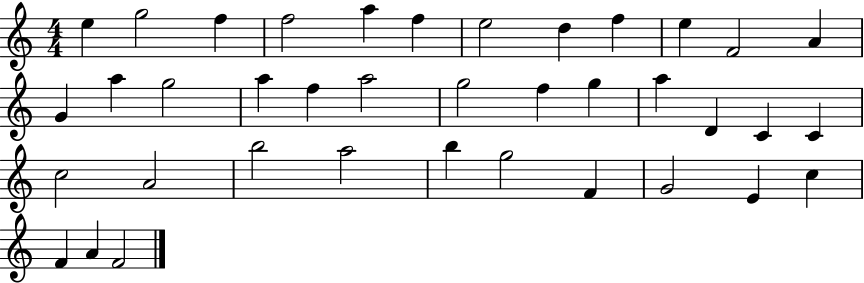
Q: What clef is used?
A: treble